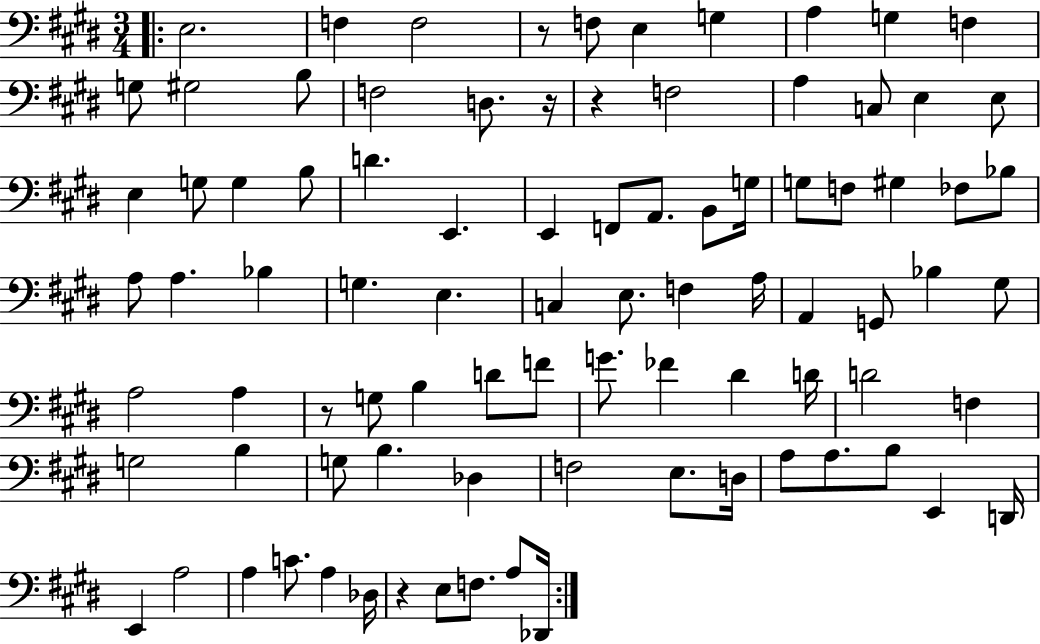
{
  \clef bass
  \numericTimeSignature
  \time 3/4
  \key e \major
  \repeat volta 2 { \bar ".|:" e2. | f4 f2 | r8 f8 e4 g4 | a4 g4 f4 | \break g8 gis2 b8 | f2 d8. r16 | r4 f2 | a4 c8 e4 e8 | \break e4 g8 g4 b8 | d'4. e,4. | e,4 f,8 a,8. b,8 g16 | g8 f8 gis4 fes8 bes8 | \break a8 a4. bes4 | g4. e4. | c4 e8. f4 a16 | a,4 g,8 bes4 gis8 | \break a2 a4 | r8 g8 b4 d'8 f'8 | g'8. fes'4 dis'4 d'16 | d'2 f4 | \break g2 b4 | g8 b4. des4 | f2 e8. d16 | a8 a8. b8 e,4 d,16 | \break e,4 a2 | a4 c'8. a4 des16 | r4 e8 f8. a8 des,16 | }
}